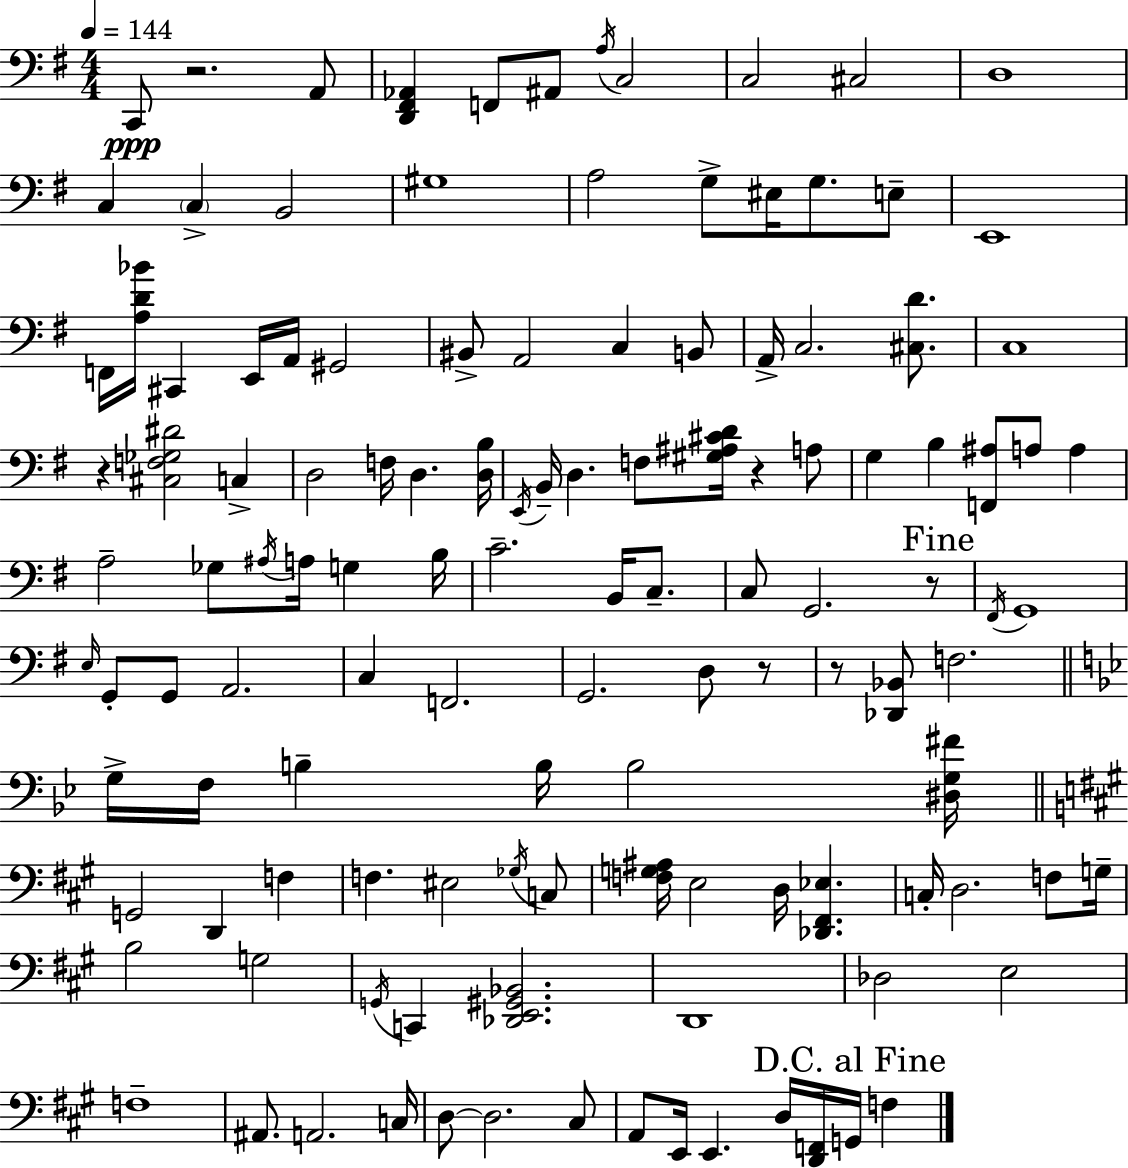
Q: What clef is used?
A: bass